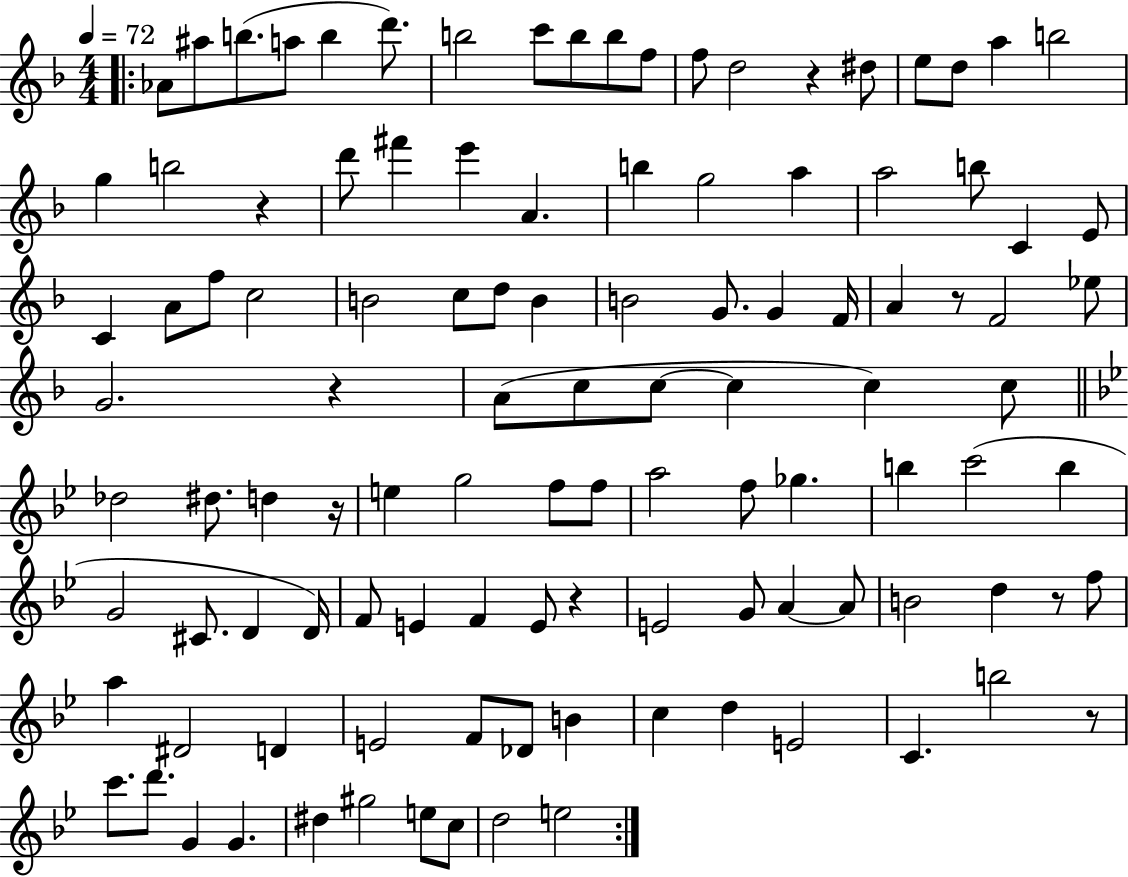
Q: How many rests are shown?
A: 8